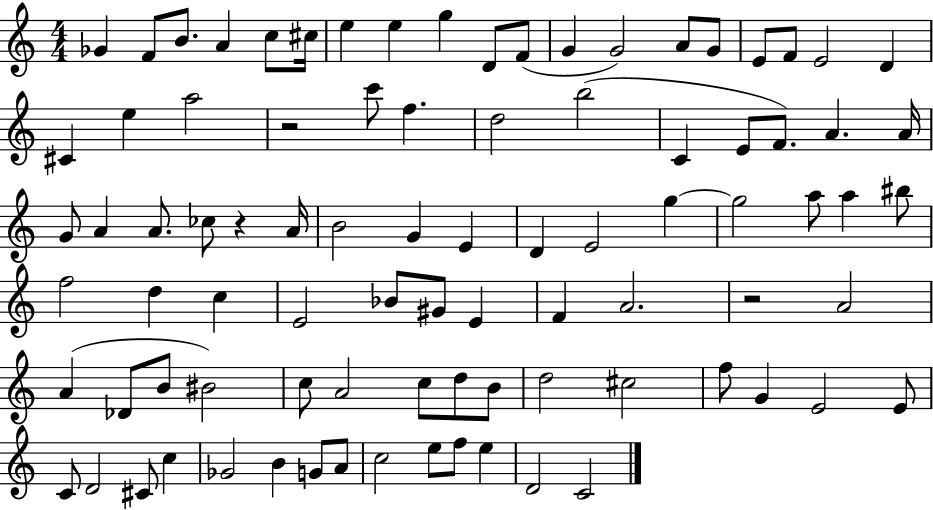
X:1
T:
M:4/4
L:1/8
K:C
_G2 F B3/2 A2 c ^c/2 | e2 e2 g2 D (F | G2 G4) A G | E F E4 D2 |
^C2 e2 a4 | z4 c' f3 | d4 (b4 | C2 E F3/2) A3 A/2 |
G A2 A3/2 _c z2 A/2 | B4 G2 E2 | D2 E4 g2- | g4 a a2 ^b |
f4 d2 c2 | E4 _B ^G E2 | F2 A6 | z4 A4 |
(A2 _D B ^B4) | c A4 c d B | d4 ^c4 | f G2 E4 E |
C D4 ^C =c2 | _G4 B2 =G A | c4 e f e2 | D4 C4 |]